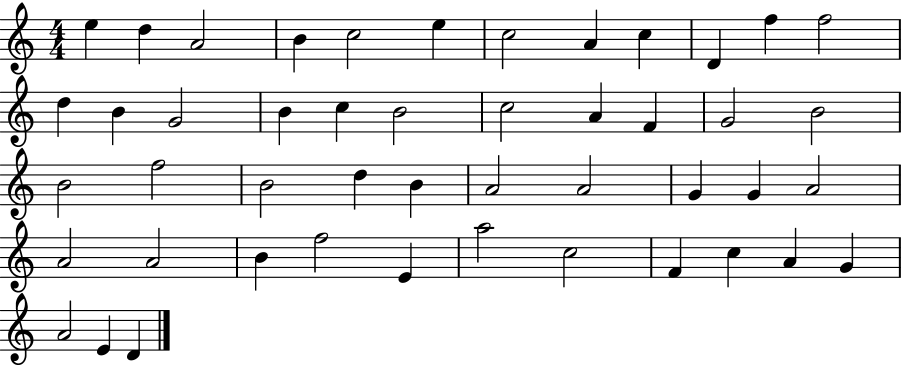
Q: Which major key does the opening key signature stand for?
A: C major